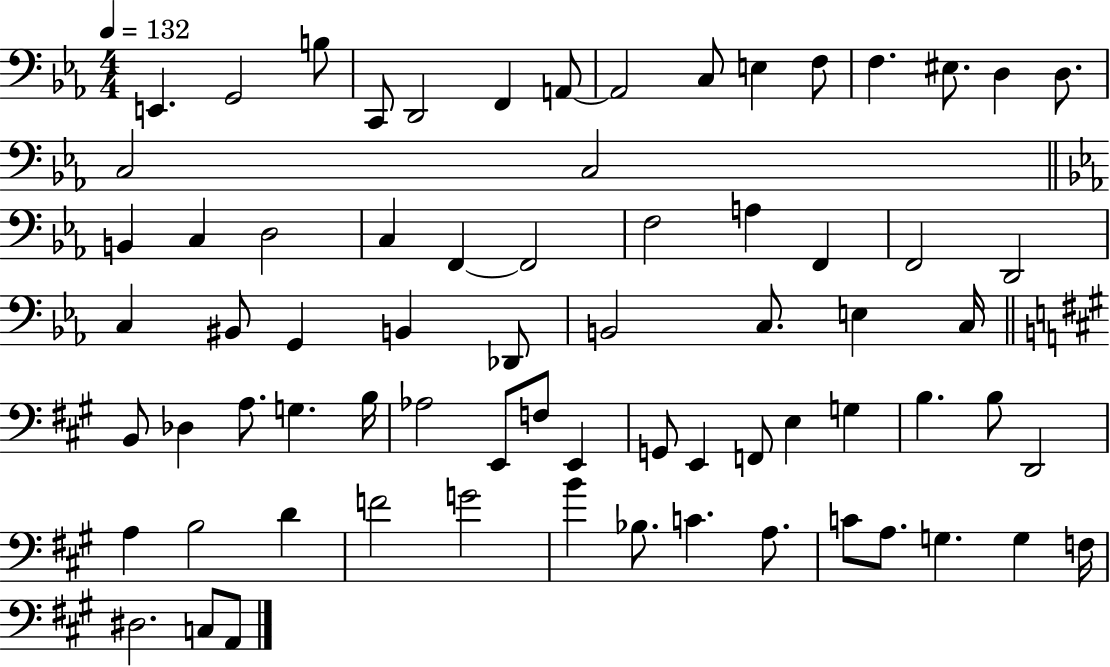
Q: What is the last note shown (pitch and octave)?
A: A2